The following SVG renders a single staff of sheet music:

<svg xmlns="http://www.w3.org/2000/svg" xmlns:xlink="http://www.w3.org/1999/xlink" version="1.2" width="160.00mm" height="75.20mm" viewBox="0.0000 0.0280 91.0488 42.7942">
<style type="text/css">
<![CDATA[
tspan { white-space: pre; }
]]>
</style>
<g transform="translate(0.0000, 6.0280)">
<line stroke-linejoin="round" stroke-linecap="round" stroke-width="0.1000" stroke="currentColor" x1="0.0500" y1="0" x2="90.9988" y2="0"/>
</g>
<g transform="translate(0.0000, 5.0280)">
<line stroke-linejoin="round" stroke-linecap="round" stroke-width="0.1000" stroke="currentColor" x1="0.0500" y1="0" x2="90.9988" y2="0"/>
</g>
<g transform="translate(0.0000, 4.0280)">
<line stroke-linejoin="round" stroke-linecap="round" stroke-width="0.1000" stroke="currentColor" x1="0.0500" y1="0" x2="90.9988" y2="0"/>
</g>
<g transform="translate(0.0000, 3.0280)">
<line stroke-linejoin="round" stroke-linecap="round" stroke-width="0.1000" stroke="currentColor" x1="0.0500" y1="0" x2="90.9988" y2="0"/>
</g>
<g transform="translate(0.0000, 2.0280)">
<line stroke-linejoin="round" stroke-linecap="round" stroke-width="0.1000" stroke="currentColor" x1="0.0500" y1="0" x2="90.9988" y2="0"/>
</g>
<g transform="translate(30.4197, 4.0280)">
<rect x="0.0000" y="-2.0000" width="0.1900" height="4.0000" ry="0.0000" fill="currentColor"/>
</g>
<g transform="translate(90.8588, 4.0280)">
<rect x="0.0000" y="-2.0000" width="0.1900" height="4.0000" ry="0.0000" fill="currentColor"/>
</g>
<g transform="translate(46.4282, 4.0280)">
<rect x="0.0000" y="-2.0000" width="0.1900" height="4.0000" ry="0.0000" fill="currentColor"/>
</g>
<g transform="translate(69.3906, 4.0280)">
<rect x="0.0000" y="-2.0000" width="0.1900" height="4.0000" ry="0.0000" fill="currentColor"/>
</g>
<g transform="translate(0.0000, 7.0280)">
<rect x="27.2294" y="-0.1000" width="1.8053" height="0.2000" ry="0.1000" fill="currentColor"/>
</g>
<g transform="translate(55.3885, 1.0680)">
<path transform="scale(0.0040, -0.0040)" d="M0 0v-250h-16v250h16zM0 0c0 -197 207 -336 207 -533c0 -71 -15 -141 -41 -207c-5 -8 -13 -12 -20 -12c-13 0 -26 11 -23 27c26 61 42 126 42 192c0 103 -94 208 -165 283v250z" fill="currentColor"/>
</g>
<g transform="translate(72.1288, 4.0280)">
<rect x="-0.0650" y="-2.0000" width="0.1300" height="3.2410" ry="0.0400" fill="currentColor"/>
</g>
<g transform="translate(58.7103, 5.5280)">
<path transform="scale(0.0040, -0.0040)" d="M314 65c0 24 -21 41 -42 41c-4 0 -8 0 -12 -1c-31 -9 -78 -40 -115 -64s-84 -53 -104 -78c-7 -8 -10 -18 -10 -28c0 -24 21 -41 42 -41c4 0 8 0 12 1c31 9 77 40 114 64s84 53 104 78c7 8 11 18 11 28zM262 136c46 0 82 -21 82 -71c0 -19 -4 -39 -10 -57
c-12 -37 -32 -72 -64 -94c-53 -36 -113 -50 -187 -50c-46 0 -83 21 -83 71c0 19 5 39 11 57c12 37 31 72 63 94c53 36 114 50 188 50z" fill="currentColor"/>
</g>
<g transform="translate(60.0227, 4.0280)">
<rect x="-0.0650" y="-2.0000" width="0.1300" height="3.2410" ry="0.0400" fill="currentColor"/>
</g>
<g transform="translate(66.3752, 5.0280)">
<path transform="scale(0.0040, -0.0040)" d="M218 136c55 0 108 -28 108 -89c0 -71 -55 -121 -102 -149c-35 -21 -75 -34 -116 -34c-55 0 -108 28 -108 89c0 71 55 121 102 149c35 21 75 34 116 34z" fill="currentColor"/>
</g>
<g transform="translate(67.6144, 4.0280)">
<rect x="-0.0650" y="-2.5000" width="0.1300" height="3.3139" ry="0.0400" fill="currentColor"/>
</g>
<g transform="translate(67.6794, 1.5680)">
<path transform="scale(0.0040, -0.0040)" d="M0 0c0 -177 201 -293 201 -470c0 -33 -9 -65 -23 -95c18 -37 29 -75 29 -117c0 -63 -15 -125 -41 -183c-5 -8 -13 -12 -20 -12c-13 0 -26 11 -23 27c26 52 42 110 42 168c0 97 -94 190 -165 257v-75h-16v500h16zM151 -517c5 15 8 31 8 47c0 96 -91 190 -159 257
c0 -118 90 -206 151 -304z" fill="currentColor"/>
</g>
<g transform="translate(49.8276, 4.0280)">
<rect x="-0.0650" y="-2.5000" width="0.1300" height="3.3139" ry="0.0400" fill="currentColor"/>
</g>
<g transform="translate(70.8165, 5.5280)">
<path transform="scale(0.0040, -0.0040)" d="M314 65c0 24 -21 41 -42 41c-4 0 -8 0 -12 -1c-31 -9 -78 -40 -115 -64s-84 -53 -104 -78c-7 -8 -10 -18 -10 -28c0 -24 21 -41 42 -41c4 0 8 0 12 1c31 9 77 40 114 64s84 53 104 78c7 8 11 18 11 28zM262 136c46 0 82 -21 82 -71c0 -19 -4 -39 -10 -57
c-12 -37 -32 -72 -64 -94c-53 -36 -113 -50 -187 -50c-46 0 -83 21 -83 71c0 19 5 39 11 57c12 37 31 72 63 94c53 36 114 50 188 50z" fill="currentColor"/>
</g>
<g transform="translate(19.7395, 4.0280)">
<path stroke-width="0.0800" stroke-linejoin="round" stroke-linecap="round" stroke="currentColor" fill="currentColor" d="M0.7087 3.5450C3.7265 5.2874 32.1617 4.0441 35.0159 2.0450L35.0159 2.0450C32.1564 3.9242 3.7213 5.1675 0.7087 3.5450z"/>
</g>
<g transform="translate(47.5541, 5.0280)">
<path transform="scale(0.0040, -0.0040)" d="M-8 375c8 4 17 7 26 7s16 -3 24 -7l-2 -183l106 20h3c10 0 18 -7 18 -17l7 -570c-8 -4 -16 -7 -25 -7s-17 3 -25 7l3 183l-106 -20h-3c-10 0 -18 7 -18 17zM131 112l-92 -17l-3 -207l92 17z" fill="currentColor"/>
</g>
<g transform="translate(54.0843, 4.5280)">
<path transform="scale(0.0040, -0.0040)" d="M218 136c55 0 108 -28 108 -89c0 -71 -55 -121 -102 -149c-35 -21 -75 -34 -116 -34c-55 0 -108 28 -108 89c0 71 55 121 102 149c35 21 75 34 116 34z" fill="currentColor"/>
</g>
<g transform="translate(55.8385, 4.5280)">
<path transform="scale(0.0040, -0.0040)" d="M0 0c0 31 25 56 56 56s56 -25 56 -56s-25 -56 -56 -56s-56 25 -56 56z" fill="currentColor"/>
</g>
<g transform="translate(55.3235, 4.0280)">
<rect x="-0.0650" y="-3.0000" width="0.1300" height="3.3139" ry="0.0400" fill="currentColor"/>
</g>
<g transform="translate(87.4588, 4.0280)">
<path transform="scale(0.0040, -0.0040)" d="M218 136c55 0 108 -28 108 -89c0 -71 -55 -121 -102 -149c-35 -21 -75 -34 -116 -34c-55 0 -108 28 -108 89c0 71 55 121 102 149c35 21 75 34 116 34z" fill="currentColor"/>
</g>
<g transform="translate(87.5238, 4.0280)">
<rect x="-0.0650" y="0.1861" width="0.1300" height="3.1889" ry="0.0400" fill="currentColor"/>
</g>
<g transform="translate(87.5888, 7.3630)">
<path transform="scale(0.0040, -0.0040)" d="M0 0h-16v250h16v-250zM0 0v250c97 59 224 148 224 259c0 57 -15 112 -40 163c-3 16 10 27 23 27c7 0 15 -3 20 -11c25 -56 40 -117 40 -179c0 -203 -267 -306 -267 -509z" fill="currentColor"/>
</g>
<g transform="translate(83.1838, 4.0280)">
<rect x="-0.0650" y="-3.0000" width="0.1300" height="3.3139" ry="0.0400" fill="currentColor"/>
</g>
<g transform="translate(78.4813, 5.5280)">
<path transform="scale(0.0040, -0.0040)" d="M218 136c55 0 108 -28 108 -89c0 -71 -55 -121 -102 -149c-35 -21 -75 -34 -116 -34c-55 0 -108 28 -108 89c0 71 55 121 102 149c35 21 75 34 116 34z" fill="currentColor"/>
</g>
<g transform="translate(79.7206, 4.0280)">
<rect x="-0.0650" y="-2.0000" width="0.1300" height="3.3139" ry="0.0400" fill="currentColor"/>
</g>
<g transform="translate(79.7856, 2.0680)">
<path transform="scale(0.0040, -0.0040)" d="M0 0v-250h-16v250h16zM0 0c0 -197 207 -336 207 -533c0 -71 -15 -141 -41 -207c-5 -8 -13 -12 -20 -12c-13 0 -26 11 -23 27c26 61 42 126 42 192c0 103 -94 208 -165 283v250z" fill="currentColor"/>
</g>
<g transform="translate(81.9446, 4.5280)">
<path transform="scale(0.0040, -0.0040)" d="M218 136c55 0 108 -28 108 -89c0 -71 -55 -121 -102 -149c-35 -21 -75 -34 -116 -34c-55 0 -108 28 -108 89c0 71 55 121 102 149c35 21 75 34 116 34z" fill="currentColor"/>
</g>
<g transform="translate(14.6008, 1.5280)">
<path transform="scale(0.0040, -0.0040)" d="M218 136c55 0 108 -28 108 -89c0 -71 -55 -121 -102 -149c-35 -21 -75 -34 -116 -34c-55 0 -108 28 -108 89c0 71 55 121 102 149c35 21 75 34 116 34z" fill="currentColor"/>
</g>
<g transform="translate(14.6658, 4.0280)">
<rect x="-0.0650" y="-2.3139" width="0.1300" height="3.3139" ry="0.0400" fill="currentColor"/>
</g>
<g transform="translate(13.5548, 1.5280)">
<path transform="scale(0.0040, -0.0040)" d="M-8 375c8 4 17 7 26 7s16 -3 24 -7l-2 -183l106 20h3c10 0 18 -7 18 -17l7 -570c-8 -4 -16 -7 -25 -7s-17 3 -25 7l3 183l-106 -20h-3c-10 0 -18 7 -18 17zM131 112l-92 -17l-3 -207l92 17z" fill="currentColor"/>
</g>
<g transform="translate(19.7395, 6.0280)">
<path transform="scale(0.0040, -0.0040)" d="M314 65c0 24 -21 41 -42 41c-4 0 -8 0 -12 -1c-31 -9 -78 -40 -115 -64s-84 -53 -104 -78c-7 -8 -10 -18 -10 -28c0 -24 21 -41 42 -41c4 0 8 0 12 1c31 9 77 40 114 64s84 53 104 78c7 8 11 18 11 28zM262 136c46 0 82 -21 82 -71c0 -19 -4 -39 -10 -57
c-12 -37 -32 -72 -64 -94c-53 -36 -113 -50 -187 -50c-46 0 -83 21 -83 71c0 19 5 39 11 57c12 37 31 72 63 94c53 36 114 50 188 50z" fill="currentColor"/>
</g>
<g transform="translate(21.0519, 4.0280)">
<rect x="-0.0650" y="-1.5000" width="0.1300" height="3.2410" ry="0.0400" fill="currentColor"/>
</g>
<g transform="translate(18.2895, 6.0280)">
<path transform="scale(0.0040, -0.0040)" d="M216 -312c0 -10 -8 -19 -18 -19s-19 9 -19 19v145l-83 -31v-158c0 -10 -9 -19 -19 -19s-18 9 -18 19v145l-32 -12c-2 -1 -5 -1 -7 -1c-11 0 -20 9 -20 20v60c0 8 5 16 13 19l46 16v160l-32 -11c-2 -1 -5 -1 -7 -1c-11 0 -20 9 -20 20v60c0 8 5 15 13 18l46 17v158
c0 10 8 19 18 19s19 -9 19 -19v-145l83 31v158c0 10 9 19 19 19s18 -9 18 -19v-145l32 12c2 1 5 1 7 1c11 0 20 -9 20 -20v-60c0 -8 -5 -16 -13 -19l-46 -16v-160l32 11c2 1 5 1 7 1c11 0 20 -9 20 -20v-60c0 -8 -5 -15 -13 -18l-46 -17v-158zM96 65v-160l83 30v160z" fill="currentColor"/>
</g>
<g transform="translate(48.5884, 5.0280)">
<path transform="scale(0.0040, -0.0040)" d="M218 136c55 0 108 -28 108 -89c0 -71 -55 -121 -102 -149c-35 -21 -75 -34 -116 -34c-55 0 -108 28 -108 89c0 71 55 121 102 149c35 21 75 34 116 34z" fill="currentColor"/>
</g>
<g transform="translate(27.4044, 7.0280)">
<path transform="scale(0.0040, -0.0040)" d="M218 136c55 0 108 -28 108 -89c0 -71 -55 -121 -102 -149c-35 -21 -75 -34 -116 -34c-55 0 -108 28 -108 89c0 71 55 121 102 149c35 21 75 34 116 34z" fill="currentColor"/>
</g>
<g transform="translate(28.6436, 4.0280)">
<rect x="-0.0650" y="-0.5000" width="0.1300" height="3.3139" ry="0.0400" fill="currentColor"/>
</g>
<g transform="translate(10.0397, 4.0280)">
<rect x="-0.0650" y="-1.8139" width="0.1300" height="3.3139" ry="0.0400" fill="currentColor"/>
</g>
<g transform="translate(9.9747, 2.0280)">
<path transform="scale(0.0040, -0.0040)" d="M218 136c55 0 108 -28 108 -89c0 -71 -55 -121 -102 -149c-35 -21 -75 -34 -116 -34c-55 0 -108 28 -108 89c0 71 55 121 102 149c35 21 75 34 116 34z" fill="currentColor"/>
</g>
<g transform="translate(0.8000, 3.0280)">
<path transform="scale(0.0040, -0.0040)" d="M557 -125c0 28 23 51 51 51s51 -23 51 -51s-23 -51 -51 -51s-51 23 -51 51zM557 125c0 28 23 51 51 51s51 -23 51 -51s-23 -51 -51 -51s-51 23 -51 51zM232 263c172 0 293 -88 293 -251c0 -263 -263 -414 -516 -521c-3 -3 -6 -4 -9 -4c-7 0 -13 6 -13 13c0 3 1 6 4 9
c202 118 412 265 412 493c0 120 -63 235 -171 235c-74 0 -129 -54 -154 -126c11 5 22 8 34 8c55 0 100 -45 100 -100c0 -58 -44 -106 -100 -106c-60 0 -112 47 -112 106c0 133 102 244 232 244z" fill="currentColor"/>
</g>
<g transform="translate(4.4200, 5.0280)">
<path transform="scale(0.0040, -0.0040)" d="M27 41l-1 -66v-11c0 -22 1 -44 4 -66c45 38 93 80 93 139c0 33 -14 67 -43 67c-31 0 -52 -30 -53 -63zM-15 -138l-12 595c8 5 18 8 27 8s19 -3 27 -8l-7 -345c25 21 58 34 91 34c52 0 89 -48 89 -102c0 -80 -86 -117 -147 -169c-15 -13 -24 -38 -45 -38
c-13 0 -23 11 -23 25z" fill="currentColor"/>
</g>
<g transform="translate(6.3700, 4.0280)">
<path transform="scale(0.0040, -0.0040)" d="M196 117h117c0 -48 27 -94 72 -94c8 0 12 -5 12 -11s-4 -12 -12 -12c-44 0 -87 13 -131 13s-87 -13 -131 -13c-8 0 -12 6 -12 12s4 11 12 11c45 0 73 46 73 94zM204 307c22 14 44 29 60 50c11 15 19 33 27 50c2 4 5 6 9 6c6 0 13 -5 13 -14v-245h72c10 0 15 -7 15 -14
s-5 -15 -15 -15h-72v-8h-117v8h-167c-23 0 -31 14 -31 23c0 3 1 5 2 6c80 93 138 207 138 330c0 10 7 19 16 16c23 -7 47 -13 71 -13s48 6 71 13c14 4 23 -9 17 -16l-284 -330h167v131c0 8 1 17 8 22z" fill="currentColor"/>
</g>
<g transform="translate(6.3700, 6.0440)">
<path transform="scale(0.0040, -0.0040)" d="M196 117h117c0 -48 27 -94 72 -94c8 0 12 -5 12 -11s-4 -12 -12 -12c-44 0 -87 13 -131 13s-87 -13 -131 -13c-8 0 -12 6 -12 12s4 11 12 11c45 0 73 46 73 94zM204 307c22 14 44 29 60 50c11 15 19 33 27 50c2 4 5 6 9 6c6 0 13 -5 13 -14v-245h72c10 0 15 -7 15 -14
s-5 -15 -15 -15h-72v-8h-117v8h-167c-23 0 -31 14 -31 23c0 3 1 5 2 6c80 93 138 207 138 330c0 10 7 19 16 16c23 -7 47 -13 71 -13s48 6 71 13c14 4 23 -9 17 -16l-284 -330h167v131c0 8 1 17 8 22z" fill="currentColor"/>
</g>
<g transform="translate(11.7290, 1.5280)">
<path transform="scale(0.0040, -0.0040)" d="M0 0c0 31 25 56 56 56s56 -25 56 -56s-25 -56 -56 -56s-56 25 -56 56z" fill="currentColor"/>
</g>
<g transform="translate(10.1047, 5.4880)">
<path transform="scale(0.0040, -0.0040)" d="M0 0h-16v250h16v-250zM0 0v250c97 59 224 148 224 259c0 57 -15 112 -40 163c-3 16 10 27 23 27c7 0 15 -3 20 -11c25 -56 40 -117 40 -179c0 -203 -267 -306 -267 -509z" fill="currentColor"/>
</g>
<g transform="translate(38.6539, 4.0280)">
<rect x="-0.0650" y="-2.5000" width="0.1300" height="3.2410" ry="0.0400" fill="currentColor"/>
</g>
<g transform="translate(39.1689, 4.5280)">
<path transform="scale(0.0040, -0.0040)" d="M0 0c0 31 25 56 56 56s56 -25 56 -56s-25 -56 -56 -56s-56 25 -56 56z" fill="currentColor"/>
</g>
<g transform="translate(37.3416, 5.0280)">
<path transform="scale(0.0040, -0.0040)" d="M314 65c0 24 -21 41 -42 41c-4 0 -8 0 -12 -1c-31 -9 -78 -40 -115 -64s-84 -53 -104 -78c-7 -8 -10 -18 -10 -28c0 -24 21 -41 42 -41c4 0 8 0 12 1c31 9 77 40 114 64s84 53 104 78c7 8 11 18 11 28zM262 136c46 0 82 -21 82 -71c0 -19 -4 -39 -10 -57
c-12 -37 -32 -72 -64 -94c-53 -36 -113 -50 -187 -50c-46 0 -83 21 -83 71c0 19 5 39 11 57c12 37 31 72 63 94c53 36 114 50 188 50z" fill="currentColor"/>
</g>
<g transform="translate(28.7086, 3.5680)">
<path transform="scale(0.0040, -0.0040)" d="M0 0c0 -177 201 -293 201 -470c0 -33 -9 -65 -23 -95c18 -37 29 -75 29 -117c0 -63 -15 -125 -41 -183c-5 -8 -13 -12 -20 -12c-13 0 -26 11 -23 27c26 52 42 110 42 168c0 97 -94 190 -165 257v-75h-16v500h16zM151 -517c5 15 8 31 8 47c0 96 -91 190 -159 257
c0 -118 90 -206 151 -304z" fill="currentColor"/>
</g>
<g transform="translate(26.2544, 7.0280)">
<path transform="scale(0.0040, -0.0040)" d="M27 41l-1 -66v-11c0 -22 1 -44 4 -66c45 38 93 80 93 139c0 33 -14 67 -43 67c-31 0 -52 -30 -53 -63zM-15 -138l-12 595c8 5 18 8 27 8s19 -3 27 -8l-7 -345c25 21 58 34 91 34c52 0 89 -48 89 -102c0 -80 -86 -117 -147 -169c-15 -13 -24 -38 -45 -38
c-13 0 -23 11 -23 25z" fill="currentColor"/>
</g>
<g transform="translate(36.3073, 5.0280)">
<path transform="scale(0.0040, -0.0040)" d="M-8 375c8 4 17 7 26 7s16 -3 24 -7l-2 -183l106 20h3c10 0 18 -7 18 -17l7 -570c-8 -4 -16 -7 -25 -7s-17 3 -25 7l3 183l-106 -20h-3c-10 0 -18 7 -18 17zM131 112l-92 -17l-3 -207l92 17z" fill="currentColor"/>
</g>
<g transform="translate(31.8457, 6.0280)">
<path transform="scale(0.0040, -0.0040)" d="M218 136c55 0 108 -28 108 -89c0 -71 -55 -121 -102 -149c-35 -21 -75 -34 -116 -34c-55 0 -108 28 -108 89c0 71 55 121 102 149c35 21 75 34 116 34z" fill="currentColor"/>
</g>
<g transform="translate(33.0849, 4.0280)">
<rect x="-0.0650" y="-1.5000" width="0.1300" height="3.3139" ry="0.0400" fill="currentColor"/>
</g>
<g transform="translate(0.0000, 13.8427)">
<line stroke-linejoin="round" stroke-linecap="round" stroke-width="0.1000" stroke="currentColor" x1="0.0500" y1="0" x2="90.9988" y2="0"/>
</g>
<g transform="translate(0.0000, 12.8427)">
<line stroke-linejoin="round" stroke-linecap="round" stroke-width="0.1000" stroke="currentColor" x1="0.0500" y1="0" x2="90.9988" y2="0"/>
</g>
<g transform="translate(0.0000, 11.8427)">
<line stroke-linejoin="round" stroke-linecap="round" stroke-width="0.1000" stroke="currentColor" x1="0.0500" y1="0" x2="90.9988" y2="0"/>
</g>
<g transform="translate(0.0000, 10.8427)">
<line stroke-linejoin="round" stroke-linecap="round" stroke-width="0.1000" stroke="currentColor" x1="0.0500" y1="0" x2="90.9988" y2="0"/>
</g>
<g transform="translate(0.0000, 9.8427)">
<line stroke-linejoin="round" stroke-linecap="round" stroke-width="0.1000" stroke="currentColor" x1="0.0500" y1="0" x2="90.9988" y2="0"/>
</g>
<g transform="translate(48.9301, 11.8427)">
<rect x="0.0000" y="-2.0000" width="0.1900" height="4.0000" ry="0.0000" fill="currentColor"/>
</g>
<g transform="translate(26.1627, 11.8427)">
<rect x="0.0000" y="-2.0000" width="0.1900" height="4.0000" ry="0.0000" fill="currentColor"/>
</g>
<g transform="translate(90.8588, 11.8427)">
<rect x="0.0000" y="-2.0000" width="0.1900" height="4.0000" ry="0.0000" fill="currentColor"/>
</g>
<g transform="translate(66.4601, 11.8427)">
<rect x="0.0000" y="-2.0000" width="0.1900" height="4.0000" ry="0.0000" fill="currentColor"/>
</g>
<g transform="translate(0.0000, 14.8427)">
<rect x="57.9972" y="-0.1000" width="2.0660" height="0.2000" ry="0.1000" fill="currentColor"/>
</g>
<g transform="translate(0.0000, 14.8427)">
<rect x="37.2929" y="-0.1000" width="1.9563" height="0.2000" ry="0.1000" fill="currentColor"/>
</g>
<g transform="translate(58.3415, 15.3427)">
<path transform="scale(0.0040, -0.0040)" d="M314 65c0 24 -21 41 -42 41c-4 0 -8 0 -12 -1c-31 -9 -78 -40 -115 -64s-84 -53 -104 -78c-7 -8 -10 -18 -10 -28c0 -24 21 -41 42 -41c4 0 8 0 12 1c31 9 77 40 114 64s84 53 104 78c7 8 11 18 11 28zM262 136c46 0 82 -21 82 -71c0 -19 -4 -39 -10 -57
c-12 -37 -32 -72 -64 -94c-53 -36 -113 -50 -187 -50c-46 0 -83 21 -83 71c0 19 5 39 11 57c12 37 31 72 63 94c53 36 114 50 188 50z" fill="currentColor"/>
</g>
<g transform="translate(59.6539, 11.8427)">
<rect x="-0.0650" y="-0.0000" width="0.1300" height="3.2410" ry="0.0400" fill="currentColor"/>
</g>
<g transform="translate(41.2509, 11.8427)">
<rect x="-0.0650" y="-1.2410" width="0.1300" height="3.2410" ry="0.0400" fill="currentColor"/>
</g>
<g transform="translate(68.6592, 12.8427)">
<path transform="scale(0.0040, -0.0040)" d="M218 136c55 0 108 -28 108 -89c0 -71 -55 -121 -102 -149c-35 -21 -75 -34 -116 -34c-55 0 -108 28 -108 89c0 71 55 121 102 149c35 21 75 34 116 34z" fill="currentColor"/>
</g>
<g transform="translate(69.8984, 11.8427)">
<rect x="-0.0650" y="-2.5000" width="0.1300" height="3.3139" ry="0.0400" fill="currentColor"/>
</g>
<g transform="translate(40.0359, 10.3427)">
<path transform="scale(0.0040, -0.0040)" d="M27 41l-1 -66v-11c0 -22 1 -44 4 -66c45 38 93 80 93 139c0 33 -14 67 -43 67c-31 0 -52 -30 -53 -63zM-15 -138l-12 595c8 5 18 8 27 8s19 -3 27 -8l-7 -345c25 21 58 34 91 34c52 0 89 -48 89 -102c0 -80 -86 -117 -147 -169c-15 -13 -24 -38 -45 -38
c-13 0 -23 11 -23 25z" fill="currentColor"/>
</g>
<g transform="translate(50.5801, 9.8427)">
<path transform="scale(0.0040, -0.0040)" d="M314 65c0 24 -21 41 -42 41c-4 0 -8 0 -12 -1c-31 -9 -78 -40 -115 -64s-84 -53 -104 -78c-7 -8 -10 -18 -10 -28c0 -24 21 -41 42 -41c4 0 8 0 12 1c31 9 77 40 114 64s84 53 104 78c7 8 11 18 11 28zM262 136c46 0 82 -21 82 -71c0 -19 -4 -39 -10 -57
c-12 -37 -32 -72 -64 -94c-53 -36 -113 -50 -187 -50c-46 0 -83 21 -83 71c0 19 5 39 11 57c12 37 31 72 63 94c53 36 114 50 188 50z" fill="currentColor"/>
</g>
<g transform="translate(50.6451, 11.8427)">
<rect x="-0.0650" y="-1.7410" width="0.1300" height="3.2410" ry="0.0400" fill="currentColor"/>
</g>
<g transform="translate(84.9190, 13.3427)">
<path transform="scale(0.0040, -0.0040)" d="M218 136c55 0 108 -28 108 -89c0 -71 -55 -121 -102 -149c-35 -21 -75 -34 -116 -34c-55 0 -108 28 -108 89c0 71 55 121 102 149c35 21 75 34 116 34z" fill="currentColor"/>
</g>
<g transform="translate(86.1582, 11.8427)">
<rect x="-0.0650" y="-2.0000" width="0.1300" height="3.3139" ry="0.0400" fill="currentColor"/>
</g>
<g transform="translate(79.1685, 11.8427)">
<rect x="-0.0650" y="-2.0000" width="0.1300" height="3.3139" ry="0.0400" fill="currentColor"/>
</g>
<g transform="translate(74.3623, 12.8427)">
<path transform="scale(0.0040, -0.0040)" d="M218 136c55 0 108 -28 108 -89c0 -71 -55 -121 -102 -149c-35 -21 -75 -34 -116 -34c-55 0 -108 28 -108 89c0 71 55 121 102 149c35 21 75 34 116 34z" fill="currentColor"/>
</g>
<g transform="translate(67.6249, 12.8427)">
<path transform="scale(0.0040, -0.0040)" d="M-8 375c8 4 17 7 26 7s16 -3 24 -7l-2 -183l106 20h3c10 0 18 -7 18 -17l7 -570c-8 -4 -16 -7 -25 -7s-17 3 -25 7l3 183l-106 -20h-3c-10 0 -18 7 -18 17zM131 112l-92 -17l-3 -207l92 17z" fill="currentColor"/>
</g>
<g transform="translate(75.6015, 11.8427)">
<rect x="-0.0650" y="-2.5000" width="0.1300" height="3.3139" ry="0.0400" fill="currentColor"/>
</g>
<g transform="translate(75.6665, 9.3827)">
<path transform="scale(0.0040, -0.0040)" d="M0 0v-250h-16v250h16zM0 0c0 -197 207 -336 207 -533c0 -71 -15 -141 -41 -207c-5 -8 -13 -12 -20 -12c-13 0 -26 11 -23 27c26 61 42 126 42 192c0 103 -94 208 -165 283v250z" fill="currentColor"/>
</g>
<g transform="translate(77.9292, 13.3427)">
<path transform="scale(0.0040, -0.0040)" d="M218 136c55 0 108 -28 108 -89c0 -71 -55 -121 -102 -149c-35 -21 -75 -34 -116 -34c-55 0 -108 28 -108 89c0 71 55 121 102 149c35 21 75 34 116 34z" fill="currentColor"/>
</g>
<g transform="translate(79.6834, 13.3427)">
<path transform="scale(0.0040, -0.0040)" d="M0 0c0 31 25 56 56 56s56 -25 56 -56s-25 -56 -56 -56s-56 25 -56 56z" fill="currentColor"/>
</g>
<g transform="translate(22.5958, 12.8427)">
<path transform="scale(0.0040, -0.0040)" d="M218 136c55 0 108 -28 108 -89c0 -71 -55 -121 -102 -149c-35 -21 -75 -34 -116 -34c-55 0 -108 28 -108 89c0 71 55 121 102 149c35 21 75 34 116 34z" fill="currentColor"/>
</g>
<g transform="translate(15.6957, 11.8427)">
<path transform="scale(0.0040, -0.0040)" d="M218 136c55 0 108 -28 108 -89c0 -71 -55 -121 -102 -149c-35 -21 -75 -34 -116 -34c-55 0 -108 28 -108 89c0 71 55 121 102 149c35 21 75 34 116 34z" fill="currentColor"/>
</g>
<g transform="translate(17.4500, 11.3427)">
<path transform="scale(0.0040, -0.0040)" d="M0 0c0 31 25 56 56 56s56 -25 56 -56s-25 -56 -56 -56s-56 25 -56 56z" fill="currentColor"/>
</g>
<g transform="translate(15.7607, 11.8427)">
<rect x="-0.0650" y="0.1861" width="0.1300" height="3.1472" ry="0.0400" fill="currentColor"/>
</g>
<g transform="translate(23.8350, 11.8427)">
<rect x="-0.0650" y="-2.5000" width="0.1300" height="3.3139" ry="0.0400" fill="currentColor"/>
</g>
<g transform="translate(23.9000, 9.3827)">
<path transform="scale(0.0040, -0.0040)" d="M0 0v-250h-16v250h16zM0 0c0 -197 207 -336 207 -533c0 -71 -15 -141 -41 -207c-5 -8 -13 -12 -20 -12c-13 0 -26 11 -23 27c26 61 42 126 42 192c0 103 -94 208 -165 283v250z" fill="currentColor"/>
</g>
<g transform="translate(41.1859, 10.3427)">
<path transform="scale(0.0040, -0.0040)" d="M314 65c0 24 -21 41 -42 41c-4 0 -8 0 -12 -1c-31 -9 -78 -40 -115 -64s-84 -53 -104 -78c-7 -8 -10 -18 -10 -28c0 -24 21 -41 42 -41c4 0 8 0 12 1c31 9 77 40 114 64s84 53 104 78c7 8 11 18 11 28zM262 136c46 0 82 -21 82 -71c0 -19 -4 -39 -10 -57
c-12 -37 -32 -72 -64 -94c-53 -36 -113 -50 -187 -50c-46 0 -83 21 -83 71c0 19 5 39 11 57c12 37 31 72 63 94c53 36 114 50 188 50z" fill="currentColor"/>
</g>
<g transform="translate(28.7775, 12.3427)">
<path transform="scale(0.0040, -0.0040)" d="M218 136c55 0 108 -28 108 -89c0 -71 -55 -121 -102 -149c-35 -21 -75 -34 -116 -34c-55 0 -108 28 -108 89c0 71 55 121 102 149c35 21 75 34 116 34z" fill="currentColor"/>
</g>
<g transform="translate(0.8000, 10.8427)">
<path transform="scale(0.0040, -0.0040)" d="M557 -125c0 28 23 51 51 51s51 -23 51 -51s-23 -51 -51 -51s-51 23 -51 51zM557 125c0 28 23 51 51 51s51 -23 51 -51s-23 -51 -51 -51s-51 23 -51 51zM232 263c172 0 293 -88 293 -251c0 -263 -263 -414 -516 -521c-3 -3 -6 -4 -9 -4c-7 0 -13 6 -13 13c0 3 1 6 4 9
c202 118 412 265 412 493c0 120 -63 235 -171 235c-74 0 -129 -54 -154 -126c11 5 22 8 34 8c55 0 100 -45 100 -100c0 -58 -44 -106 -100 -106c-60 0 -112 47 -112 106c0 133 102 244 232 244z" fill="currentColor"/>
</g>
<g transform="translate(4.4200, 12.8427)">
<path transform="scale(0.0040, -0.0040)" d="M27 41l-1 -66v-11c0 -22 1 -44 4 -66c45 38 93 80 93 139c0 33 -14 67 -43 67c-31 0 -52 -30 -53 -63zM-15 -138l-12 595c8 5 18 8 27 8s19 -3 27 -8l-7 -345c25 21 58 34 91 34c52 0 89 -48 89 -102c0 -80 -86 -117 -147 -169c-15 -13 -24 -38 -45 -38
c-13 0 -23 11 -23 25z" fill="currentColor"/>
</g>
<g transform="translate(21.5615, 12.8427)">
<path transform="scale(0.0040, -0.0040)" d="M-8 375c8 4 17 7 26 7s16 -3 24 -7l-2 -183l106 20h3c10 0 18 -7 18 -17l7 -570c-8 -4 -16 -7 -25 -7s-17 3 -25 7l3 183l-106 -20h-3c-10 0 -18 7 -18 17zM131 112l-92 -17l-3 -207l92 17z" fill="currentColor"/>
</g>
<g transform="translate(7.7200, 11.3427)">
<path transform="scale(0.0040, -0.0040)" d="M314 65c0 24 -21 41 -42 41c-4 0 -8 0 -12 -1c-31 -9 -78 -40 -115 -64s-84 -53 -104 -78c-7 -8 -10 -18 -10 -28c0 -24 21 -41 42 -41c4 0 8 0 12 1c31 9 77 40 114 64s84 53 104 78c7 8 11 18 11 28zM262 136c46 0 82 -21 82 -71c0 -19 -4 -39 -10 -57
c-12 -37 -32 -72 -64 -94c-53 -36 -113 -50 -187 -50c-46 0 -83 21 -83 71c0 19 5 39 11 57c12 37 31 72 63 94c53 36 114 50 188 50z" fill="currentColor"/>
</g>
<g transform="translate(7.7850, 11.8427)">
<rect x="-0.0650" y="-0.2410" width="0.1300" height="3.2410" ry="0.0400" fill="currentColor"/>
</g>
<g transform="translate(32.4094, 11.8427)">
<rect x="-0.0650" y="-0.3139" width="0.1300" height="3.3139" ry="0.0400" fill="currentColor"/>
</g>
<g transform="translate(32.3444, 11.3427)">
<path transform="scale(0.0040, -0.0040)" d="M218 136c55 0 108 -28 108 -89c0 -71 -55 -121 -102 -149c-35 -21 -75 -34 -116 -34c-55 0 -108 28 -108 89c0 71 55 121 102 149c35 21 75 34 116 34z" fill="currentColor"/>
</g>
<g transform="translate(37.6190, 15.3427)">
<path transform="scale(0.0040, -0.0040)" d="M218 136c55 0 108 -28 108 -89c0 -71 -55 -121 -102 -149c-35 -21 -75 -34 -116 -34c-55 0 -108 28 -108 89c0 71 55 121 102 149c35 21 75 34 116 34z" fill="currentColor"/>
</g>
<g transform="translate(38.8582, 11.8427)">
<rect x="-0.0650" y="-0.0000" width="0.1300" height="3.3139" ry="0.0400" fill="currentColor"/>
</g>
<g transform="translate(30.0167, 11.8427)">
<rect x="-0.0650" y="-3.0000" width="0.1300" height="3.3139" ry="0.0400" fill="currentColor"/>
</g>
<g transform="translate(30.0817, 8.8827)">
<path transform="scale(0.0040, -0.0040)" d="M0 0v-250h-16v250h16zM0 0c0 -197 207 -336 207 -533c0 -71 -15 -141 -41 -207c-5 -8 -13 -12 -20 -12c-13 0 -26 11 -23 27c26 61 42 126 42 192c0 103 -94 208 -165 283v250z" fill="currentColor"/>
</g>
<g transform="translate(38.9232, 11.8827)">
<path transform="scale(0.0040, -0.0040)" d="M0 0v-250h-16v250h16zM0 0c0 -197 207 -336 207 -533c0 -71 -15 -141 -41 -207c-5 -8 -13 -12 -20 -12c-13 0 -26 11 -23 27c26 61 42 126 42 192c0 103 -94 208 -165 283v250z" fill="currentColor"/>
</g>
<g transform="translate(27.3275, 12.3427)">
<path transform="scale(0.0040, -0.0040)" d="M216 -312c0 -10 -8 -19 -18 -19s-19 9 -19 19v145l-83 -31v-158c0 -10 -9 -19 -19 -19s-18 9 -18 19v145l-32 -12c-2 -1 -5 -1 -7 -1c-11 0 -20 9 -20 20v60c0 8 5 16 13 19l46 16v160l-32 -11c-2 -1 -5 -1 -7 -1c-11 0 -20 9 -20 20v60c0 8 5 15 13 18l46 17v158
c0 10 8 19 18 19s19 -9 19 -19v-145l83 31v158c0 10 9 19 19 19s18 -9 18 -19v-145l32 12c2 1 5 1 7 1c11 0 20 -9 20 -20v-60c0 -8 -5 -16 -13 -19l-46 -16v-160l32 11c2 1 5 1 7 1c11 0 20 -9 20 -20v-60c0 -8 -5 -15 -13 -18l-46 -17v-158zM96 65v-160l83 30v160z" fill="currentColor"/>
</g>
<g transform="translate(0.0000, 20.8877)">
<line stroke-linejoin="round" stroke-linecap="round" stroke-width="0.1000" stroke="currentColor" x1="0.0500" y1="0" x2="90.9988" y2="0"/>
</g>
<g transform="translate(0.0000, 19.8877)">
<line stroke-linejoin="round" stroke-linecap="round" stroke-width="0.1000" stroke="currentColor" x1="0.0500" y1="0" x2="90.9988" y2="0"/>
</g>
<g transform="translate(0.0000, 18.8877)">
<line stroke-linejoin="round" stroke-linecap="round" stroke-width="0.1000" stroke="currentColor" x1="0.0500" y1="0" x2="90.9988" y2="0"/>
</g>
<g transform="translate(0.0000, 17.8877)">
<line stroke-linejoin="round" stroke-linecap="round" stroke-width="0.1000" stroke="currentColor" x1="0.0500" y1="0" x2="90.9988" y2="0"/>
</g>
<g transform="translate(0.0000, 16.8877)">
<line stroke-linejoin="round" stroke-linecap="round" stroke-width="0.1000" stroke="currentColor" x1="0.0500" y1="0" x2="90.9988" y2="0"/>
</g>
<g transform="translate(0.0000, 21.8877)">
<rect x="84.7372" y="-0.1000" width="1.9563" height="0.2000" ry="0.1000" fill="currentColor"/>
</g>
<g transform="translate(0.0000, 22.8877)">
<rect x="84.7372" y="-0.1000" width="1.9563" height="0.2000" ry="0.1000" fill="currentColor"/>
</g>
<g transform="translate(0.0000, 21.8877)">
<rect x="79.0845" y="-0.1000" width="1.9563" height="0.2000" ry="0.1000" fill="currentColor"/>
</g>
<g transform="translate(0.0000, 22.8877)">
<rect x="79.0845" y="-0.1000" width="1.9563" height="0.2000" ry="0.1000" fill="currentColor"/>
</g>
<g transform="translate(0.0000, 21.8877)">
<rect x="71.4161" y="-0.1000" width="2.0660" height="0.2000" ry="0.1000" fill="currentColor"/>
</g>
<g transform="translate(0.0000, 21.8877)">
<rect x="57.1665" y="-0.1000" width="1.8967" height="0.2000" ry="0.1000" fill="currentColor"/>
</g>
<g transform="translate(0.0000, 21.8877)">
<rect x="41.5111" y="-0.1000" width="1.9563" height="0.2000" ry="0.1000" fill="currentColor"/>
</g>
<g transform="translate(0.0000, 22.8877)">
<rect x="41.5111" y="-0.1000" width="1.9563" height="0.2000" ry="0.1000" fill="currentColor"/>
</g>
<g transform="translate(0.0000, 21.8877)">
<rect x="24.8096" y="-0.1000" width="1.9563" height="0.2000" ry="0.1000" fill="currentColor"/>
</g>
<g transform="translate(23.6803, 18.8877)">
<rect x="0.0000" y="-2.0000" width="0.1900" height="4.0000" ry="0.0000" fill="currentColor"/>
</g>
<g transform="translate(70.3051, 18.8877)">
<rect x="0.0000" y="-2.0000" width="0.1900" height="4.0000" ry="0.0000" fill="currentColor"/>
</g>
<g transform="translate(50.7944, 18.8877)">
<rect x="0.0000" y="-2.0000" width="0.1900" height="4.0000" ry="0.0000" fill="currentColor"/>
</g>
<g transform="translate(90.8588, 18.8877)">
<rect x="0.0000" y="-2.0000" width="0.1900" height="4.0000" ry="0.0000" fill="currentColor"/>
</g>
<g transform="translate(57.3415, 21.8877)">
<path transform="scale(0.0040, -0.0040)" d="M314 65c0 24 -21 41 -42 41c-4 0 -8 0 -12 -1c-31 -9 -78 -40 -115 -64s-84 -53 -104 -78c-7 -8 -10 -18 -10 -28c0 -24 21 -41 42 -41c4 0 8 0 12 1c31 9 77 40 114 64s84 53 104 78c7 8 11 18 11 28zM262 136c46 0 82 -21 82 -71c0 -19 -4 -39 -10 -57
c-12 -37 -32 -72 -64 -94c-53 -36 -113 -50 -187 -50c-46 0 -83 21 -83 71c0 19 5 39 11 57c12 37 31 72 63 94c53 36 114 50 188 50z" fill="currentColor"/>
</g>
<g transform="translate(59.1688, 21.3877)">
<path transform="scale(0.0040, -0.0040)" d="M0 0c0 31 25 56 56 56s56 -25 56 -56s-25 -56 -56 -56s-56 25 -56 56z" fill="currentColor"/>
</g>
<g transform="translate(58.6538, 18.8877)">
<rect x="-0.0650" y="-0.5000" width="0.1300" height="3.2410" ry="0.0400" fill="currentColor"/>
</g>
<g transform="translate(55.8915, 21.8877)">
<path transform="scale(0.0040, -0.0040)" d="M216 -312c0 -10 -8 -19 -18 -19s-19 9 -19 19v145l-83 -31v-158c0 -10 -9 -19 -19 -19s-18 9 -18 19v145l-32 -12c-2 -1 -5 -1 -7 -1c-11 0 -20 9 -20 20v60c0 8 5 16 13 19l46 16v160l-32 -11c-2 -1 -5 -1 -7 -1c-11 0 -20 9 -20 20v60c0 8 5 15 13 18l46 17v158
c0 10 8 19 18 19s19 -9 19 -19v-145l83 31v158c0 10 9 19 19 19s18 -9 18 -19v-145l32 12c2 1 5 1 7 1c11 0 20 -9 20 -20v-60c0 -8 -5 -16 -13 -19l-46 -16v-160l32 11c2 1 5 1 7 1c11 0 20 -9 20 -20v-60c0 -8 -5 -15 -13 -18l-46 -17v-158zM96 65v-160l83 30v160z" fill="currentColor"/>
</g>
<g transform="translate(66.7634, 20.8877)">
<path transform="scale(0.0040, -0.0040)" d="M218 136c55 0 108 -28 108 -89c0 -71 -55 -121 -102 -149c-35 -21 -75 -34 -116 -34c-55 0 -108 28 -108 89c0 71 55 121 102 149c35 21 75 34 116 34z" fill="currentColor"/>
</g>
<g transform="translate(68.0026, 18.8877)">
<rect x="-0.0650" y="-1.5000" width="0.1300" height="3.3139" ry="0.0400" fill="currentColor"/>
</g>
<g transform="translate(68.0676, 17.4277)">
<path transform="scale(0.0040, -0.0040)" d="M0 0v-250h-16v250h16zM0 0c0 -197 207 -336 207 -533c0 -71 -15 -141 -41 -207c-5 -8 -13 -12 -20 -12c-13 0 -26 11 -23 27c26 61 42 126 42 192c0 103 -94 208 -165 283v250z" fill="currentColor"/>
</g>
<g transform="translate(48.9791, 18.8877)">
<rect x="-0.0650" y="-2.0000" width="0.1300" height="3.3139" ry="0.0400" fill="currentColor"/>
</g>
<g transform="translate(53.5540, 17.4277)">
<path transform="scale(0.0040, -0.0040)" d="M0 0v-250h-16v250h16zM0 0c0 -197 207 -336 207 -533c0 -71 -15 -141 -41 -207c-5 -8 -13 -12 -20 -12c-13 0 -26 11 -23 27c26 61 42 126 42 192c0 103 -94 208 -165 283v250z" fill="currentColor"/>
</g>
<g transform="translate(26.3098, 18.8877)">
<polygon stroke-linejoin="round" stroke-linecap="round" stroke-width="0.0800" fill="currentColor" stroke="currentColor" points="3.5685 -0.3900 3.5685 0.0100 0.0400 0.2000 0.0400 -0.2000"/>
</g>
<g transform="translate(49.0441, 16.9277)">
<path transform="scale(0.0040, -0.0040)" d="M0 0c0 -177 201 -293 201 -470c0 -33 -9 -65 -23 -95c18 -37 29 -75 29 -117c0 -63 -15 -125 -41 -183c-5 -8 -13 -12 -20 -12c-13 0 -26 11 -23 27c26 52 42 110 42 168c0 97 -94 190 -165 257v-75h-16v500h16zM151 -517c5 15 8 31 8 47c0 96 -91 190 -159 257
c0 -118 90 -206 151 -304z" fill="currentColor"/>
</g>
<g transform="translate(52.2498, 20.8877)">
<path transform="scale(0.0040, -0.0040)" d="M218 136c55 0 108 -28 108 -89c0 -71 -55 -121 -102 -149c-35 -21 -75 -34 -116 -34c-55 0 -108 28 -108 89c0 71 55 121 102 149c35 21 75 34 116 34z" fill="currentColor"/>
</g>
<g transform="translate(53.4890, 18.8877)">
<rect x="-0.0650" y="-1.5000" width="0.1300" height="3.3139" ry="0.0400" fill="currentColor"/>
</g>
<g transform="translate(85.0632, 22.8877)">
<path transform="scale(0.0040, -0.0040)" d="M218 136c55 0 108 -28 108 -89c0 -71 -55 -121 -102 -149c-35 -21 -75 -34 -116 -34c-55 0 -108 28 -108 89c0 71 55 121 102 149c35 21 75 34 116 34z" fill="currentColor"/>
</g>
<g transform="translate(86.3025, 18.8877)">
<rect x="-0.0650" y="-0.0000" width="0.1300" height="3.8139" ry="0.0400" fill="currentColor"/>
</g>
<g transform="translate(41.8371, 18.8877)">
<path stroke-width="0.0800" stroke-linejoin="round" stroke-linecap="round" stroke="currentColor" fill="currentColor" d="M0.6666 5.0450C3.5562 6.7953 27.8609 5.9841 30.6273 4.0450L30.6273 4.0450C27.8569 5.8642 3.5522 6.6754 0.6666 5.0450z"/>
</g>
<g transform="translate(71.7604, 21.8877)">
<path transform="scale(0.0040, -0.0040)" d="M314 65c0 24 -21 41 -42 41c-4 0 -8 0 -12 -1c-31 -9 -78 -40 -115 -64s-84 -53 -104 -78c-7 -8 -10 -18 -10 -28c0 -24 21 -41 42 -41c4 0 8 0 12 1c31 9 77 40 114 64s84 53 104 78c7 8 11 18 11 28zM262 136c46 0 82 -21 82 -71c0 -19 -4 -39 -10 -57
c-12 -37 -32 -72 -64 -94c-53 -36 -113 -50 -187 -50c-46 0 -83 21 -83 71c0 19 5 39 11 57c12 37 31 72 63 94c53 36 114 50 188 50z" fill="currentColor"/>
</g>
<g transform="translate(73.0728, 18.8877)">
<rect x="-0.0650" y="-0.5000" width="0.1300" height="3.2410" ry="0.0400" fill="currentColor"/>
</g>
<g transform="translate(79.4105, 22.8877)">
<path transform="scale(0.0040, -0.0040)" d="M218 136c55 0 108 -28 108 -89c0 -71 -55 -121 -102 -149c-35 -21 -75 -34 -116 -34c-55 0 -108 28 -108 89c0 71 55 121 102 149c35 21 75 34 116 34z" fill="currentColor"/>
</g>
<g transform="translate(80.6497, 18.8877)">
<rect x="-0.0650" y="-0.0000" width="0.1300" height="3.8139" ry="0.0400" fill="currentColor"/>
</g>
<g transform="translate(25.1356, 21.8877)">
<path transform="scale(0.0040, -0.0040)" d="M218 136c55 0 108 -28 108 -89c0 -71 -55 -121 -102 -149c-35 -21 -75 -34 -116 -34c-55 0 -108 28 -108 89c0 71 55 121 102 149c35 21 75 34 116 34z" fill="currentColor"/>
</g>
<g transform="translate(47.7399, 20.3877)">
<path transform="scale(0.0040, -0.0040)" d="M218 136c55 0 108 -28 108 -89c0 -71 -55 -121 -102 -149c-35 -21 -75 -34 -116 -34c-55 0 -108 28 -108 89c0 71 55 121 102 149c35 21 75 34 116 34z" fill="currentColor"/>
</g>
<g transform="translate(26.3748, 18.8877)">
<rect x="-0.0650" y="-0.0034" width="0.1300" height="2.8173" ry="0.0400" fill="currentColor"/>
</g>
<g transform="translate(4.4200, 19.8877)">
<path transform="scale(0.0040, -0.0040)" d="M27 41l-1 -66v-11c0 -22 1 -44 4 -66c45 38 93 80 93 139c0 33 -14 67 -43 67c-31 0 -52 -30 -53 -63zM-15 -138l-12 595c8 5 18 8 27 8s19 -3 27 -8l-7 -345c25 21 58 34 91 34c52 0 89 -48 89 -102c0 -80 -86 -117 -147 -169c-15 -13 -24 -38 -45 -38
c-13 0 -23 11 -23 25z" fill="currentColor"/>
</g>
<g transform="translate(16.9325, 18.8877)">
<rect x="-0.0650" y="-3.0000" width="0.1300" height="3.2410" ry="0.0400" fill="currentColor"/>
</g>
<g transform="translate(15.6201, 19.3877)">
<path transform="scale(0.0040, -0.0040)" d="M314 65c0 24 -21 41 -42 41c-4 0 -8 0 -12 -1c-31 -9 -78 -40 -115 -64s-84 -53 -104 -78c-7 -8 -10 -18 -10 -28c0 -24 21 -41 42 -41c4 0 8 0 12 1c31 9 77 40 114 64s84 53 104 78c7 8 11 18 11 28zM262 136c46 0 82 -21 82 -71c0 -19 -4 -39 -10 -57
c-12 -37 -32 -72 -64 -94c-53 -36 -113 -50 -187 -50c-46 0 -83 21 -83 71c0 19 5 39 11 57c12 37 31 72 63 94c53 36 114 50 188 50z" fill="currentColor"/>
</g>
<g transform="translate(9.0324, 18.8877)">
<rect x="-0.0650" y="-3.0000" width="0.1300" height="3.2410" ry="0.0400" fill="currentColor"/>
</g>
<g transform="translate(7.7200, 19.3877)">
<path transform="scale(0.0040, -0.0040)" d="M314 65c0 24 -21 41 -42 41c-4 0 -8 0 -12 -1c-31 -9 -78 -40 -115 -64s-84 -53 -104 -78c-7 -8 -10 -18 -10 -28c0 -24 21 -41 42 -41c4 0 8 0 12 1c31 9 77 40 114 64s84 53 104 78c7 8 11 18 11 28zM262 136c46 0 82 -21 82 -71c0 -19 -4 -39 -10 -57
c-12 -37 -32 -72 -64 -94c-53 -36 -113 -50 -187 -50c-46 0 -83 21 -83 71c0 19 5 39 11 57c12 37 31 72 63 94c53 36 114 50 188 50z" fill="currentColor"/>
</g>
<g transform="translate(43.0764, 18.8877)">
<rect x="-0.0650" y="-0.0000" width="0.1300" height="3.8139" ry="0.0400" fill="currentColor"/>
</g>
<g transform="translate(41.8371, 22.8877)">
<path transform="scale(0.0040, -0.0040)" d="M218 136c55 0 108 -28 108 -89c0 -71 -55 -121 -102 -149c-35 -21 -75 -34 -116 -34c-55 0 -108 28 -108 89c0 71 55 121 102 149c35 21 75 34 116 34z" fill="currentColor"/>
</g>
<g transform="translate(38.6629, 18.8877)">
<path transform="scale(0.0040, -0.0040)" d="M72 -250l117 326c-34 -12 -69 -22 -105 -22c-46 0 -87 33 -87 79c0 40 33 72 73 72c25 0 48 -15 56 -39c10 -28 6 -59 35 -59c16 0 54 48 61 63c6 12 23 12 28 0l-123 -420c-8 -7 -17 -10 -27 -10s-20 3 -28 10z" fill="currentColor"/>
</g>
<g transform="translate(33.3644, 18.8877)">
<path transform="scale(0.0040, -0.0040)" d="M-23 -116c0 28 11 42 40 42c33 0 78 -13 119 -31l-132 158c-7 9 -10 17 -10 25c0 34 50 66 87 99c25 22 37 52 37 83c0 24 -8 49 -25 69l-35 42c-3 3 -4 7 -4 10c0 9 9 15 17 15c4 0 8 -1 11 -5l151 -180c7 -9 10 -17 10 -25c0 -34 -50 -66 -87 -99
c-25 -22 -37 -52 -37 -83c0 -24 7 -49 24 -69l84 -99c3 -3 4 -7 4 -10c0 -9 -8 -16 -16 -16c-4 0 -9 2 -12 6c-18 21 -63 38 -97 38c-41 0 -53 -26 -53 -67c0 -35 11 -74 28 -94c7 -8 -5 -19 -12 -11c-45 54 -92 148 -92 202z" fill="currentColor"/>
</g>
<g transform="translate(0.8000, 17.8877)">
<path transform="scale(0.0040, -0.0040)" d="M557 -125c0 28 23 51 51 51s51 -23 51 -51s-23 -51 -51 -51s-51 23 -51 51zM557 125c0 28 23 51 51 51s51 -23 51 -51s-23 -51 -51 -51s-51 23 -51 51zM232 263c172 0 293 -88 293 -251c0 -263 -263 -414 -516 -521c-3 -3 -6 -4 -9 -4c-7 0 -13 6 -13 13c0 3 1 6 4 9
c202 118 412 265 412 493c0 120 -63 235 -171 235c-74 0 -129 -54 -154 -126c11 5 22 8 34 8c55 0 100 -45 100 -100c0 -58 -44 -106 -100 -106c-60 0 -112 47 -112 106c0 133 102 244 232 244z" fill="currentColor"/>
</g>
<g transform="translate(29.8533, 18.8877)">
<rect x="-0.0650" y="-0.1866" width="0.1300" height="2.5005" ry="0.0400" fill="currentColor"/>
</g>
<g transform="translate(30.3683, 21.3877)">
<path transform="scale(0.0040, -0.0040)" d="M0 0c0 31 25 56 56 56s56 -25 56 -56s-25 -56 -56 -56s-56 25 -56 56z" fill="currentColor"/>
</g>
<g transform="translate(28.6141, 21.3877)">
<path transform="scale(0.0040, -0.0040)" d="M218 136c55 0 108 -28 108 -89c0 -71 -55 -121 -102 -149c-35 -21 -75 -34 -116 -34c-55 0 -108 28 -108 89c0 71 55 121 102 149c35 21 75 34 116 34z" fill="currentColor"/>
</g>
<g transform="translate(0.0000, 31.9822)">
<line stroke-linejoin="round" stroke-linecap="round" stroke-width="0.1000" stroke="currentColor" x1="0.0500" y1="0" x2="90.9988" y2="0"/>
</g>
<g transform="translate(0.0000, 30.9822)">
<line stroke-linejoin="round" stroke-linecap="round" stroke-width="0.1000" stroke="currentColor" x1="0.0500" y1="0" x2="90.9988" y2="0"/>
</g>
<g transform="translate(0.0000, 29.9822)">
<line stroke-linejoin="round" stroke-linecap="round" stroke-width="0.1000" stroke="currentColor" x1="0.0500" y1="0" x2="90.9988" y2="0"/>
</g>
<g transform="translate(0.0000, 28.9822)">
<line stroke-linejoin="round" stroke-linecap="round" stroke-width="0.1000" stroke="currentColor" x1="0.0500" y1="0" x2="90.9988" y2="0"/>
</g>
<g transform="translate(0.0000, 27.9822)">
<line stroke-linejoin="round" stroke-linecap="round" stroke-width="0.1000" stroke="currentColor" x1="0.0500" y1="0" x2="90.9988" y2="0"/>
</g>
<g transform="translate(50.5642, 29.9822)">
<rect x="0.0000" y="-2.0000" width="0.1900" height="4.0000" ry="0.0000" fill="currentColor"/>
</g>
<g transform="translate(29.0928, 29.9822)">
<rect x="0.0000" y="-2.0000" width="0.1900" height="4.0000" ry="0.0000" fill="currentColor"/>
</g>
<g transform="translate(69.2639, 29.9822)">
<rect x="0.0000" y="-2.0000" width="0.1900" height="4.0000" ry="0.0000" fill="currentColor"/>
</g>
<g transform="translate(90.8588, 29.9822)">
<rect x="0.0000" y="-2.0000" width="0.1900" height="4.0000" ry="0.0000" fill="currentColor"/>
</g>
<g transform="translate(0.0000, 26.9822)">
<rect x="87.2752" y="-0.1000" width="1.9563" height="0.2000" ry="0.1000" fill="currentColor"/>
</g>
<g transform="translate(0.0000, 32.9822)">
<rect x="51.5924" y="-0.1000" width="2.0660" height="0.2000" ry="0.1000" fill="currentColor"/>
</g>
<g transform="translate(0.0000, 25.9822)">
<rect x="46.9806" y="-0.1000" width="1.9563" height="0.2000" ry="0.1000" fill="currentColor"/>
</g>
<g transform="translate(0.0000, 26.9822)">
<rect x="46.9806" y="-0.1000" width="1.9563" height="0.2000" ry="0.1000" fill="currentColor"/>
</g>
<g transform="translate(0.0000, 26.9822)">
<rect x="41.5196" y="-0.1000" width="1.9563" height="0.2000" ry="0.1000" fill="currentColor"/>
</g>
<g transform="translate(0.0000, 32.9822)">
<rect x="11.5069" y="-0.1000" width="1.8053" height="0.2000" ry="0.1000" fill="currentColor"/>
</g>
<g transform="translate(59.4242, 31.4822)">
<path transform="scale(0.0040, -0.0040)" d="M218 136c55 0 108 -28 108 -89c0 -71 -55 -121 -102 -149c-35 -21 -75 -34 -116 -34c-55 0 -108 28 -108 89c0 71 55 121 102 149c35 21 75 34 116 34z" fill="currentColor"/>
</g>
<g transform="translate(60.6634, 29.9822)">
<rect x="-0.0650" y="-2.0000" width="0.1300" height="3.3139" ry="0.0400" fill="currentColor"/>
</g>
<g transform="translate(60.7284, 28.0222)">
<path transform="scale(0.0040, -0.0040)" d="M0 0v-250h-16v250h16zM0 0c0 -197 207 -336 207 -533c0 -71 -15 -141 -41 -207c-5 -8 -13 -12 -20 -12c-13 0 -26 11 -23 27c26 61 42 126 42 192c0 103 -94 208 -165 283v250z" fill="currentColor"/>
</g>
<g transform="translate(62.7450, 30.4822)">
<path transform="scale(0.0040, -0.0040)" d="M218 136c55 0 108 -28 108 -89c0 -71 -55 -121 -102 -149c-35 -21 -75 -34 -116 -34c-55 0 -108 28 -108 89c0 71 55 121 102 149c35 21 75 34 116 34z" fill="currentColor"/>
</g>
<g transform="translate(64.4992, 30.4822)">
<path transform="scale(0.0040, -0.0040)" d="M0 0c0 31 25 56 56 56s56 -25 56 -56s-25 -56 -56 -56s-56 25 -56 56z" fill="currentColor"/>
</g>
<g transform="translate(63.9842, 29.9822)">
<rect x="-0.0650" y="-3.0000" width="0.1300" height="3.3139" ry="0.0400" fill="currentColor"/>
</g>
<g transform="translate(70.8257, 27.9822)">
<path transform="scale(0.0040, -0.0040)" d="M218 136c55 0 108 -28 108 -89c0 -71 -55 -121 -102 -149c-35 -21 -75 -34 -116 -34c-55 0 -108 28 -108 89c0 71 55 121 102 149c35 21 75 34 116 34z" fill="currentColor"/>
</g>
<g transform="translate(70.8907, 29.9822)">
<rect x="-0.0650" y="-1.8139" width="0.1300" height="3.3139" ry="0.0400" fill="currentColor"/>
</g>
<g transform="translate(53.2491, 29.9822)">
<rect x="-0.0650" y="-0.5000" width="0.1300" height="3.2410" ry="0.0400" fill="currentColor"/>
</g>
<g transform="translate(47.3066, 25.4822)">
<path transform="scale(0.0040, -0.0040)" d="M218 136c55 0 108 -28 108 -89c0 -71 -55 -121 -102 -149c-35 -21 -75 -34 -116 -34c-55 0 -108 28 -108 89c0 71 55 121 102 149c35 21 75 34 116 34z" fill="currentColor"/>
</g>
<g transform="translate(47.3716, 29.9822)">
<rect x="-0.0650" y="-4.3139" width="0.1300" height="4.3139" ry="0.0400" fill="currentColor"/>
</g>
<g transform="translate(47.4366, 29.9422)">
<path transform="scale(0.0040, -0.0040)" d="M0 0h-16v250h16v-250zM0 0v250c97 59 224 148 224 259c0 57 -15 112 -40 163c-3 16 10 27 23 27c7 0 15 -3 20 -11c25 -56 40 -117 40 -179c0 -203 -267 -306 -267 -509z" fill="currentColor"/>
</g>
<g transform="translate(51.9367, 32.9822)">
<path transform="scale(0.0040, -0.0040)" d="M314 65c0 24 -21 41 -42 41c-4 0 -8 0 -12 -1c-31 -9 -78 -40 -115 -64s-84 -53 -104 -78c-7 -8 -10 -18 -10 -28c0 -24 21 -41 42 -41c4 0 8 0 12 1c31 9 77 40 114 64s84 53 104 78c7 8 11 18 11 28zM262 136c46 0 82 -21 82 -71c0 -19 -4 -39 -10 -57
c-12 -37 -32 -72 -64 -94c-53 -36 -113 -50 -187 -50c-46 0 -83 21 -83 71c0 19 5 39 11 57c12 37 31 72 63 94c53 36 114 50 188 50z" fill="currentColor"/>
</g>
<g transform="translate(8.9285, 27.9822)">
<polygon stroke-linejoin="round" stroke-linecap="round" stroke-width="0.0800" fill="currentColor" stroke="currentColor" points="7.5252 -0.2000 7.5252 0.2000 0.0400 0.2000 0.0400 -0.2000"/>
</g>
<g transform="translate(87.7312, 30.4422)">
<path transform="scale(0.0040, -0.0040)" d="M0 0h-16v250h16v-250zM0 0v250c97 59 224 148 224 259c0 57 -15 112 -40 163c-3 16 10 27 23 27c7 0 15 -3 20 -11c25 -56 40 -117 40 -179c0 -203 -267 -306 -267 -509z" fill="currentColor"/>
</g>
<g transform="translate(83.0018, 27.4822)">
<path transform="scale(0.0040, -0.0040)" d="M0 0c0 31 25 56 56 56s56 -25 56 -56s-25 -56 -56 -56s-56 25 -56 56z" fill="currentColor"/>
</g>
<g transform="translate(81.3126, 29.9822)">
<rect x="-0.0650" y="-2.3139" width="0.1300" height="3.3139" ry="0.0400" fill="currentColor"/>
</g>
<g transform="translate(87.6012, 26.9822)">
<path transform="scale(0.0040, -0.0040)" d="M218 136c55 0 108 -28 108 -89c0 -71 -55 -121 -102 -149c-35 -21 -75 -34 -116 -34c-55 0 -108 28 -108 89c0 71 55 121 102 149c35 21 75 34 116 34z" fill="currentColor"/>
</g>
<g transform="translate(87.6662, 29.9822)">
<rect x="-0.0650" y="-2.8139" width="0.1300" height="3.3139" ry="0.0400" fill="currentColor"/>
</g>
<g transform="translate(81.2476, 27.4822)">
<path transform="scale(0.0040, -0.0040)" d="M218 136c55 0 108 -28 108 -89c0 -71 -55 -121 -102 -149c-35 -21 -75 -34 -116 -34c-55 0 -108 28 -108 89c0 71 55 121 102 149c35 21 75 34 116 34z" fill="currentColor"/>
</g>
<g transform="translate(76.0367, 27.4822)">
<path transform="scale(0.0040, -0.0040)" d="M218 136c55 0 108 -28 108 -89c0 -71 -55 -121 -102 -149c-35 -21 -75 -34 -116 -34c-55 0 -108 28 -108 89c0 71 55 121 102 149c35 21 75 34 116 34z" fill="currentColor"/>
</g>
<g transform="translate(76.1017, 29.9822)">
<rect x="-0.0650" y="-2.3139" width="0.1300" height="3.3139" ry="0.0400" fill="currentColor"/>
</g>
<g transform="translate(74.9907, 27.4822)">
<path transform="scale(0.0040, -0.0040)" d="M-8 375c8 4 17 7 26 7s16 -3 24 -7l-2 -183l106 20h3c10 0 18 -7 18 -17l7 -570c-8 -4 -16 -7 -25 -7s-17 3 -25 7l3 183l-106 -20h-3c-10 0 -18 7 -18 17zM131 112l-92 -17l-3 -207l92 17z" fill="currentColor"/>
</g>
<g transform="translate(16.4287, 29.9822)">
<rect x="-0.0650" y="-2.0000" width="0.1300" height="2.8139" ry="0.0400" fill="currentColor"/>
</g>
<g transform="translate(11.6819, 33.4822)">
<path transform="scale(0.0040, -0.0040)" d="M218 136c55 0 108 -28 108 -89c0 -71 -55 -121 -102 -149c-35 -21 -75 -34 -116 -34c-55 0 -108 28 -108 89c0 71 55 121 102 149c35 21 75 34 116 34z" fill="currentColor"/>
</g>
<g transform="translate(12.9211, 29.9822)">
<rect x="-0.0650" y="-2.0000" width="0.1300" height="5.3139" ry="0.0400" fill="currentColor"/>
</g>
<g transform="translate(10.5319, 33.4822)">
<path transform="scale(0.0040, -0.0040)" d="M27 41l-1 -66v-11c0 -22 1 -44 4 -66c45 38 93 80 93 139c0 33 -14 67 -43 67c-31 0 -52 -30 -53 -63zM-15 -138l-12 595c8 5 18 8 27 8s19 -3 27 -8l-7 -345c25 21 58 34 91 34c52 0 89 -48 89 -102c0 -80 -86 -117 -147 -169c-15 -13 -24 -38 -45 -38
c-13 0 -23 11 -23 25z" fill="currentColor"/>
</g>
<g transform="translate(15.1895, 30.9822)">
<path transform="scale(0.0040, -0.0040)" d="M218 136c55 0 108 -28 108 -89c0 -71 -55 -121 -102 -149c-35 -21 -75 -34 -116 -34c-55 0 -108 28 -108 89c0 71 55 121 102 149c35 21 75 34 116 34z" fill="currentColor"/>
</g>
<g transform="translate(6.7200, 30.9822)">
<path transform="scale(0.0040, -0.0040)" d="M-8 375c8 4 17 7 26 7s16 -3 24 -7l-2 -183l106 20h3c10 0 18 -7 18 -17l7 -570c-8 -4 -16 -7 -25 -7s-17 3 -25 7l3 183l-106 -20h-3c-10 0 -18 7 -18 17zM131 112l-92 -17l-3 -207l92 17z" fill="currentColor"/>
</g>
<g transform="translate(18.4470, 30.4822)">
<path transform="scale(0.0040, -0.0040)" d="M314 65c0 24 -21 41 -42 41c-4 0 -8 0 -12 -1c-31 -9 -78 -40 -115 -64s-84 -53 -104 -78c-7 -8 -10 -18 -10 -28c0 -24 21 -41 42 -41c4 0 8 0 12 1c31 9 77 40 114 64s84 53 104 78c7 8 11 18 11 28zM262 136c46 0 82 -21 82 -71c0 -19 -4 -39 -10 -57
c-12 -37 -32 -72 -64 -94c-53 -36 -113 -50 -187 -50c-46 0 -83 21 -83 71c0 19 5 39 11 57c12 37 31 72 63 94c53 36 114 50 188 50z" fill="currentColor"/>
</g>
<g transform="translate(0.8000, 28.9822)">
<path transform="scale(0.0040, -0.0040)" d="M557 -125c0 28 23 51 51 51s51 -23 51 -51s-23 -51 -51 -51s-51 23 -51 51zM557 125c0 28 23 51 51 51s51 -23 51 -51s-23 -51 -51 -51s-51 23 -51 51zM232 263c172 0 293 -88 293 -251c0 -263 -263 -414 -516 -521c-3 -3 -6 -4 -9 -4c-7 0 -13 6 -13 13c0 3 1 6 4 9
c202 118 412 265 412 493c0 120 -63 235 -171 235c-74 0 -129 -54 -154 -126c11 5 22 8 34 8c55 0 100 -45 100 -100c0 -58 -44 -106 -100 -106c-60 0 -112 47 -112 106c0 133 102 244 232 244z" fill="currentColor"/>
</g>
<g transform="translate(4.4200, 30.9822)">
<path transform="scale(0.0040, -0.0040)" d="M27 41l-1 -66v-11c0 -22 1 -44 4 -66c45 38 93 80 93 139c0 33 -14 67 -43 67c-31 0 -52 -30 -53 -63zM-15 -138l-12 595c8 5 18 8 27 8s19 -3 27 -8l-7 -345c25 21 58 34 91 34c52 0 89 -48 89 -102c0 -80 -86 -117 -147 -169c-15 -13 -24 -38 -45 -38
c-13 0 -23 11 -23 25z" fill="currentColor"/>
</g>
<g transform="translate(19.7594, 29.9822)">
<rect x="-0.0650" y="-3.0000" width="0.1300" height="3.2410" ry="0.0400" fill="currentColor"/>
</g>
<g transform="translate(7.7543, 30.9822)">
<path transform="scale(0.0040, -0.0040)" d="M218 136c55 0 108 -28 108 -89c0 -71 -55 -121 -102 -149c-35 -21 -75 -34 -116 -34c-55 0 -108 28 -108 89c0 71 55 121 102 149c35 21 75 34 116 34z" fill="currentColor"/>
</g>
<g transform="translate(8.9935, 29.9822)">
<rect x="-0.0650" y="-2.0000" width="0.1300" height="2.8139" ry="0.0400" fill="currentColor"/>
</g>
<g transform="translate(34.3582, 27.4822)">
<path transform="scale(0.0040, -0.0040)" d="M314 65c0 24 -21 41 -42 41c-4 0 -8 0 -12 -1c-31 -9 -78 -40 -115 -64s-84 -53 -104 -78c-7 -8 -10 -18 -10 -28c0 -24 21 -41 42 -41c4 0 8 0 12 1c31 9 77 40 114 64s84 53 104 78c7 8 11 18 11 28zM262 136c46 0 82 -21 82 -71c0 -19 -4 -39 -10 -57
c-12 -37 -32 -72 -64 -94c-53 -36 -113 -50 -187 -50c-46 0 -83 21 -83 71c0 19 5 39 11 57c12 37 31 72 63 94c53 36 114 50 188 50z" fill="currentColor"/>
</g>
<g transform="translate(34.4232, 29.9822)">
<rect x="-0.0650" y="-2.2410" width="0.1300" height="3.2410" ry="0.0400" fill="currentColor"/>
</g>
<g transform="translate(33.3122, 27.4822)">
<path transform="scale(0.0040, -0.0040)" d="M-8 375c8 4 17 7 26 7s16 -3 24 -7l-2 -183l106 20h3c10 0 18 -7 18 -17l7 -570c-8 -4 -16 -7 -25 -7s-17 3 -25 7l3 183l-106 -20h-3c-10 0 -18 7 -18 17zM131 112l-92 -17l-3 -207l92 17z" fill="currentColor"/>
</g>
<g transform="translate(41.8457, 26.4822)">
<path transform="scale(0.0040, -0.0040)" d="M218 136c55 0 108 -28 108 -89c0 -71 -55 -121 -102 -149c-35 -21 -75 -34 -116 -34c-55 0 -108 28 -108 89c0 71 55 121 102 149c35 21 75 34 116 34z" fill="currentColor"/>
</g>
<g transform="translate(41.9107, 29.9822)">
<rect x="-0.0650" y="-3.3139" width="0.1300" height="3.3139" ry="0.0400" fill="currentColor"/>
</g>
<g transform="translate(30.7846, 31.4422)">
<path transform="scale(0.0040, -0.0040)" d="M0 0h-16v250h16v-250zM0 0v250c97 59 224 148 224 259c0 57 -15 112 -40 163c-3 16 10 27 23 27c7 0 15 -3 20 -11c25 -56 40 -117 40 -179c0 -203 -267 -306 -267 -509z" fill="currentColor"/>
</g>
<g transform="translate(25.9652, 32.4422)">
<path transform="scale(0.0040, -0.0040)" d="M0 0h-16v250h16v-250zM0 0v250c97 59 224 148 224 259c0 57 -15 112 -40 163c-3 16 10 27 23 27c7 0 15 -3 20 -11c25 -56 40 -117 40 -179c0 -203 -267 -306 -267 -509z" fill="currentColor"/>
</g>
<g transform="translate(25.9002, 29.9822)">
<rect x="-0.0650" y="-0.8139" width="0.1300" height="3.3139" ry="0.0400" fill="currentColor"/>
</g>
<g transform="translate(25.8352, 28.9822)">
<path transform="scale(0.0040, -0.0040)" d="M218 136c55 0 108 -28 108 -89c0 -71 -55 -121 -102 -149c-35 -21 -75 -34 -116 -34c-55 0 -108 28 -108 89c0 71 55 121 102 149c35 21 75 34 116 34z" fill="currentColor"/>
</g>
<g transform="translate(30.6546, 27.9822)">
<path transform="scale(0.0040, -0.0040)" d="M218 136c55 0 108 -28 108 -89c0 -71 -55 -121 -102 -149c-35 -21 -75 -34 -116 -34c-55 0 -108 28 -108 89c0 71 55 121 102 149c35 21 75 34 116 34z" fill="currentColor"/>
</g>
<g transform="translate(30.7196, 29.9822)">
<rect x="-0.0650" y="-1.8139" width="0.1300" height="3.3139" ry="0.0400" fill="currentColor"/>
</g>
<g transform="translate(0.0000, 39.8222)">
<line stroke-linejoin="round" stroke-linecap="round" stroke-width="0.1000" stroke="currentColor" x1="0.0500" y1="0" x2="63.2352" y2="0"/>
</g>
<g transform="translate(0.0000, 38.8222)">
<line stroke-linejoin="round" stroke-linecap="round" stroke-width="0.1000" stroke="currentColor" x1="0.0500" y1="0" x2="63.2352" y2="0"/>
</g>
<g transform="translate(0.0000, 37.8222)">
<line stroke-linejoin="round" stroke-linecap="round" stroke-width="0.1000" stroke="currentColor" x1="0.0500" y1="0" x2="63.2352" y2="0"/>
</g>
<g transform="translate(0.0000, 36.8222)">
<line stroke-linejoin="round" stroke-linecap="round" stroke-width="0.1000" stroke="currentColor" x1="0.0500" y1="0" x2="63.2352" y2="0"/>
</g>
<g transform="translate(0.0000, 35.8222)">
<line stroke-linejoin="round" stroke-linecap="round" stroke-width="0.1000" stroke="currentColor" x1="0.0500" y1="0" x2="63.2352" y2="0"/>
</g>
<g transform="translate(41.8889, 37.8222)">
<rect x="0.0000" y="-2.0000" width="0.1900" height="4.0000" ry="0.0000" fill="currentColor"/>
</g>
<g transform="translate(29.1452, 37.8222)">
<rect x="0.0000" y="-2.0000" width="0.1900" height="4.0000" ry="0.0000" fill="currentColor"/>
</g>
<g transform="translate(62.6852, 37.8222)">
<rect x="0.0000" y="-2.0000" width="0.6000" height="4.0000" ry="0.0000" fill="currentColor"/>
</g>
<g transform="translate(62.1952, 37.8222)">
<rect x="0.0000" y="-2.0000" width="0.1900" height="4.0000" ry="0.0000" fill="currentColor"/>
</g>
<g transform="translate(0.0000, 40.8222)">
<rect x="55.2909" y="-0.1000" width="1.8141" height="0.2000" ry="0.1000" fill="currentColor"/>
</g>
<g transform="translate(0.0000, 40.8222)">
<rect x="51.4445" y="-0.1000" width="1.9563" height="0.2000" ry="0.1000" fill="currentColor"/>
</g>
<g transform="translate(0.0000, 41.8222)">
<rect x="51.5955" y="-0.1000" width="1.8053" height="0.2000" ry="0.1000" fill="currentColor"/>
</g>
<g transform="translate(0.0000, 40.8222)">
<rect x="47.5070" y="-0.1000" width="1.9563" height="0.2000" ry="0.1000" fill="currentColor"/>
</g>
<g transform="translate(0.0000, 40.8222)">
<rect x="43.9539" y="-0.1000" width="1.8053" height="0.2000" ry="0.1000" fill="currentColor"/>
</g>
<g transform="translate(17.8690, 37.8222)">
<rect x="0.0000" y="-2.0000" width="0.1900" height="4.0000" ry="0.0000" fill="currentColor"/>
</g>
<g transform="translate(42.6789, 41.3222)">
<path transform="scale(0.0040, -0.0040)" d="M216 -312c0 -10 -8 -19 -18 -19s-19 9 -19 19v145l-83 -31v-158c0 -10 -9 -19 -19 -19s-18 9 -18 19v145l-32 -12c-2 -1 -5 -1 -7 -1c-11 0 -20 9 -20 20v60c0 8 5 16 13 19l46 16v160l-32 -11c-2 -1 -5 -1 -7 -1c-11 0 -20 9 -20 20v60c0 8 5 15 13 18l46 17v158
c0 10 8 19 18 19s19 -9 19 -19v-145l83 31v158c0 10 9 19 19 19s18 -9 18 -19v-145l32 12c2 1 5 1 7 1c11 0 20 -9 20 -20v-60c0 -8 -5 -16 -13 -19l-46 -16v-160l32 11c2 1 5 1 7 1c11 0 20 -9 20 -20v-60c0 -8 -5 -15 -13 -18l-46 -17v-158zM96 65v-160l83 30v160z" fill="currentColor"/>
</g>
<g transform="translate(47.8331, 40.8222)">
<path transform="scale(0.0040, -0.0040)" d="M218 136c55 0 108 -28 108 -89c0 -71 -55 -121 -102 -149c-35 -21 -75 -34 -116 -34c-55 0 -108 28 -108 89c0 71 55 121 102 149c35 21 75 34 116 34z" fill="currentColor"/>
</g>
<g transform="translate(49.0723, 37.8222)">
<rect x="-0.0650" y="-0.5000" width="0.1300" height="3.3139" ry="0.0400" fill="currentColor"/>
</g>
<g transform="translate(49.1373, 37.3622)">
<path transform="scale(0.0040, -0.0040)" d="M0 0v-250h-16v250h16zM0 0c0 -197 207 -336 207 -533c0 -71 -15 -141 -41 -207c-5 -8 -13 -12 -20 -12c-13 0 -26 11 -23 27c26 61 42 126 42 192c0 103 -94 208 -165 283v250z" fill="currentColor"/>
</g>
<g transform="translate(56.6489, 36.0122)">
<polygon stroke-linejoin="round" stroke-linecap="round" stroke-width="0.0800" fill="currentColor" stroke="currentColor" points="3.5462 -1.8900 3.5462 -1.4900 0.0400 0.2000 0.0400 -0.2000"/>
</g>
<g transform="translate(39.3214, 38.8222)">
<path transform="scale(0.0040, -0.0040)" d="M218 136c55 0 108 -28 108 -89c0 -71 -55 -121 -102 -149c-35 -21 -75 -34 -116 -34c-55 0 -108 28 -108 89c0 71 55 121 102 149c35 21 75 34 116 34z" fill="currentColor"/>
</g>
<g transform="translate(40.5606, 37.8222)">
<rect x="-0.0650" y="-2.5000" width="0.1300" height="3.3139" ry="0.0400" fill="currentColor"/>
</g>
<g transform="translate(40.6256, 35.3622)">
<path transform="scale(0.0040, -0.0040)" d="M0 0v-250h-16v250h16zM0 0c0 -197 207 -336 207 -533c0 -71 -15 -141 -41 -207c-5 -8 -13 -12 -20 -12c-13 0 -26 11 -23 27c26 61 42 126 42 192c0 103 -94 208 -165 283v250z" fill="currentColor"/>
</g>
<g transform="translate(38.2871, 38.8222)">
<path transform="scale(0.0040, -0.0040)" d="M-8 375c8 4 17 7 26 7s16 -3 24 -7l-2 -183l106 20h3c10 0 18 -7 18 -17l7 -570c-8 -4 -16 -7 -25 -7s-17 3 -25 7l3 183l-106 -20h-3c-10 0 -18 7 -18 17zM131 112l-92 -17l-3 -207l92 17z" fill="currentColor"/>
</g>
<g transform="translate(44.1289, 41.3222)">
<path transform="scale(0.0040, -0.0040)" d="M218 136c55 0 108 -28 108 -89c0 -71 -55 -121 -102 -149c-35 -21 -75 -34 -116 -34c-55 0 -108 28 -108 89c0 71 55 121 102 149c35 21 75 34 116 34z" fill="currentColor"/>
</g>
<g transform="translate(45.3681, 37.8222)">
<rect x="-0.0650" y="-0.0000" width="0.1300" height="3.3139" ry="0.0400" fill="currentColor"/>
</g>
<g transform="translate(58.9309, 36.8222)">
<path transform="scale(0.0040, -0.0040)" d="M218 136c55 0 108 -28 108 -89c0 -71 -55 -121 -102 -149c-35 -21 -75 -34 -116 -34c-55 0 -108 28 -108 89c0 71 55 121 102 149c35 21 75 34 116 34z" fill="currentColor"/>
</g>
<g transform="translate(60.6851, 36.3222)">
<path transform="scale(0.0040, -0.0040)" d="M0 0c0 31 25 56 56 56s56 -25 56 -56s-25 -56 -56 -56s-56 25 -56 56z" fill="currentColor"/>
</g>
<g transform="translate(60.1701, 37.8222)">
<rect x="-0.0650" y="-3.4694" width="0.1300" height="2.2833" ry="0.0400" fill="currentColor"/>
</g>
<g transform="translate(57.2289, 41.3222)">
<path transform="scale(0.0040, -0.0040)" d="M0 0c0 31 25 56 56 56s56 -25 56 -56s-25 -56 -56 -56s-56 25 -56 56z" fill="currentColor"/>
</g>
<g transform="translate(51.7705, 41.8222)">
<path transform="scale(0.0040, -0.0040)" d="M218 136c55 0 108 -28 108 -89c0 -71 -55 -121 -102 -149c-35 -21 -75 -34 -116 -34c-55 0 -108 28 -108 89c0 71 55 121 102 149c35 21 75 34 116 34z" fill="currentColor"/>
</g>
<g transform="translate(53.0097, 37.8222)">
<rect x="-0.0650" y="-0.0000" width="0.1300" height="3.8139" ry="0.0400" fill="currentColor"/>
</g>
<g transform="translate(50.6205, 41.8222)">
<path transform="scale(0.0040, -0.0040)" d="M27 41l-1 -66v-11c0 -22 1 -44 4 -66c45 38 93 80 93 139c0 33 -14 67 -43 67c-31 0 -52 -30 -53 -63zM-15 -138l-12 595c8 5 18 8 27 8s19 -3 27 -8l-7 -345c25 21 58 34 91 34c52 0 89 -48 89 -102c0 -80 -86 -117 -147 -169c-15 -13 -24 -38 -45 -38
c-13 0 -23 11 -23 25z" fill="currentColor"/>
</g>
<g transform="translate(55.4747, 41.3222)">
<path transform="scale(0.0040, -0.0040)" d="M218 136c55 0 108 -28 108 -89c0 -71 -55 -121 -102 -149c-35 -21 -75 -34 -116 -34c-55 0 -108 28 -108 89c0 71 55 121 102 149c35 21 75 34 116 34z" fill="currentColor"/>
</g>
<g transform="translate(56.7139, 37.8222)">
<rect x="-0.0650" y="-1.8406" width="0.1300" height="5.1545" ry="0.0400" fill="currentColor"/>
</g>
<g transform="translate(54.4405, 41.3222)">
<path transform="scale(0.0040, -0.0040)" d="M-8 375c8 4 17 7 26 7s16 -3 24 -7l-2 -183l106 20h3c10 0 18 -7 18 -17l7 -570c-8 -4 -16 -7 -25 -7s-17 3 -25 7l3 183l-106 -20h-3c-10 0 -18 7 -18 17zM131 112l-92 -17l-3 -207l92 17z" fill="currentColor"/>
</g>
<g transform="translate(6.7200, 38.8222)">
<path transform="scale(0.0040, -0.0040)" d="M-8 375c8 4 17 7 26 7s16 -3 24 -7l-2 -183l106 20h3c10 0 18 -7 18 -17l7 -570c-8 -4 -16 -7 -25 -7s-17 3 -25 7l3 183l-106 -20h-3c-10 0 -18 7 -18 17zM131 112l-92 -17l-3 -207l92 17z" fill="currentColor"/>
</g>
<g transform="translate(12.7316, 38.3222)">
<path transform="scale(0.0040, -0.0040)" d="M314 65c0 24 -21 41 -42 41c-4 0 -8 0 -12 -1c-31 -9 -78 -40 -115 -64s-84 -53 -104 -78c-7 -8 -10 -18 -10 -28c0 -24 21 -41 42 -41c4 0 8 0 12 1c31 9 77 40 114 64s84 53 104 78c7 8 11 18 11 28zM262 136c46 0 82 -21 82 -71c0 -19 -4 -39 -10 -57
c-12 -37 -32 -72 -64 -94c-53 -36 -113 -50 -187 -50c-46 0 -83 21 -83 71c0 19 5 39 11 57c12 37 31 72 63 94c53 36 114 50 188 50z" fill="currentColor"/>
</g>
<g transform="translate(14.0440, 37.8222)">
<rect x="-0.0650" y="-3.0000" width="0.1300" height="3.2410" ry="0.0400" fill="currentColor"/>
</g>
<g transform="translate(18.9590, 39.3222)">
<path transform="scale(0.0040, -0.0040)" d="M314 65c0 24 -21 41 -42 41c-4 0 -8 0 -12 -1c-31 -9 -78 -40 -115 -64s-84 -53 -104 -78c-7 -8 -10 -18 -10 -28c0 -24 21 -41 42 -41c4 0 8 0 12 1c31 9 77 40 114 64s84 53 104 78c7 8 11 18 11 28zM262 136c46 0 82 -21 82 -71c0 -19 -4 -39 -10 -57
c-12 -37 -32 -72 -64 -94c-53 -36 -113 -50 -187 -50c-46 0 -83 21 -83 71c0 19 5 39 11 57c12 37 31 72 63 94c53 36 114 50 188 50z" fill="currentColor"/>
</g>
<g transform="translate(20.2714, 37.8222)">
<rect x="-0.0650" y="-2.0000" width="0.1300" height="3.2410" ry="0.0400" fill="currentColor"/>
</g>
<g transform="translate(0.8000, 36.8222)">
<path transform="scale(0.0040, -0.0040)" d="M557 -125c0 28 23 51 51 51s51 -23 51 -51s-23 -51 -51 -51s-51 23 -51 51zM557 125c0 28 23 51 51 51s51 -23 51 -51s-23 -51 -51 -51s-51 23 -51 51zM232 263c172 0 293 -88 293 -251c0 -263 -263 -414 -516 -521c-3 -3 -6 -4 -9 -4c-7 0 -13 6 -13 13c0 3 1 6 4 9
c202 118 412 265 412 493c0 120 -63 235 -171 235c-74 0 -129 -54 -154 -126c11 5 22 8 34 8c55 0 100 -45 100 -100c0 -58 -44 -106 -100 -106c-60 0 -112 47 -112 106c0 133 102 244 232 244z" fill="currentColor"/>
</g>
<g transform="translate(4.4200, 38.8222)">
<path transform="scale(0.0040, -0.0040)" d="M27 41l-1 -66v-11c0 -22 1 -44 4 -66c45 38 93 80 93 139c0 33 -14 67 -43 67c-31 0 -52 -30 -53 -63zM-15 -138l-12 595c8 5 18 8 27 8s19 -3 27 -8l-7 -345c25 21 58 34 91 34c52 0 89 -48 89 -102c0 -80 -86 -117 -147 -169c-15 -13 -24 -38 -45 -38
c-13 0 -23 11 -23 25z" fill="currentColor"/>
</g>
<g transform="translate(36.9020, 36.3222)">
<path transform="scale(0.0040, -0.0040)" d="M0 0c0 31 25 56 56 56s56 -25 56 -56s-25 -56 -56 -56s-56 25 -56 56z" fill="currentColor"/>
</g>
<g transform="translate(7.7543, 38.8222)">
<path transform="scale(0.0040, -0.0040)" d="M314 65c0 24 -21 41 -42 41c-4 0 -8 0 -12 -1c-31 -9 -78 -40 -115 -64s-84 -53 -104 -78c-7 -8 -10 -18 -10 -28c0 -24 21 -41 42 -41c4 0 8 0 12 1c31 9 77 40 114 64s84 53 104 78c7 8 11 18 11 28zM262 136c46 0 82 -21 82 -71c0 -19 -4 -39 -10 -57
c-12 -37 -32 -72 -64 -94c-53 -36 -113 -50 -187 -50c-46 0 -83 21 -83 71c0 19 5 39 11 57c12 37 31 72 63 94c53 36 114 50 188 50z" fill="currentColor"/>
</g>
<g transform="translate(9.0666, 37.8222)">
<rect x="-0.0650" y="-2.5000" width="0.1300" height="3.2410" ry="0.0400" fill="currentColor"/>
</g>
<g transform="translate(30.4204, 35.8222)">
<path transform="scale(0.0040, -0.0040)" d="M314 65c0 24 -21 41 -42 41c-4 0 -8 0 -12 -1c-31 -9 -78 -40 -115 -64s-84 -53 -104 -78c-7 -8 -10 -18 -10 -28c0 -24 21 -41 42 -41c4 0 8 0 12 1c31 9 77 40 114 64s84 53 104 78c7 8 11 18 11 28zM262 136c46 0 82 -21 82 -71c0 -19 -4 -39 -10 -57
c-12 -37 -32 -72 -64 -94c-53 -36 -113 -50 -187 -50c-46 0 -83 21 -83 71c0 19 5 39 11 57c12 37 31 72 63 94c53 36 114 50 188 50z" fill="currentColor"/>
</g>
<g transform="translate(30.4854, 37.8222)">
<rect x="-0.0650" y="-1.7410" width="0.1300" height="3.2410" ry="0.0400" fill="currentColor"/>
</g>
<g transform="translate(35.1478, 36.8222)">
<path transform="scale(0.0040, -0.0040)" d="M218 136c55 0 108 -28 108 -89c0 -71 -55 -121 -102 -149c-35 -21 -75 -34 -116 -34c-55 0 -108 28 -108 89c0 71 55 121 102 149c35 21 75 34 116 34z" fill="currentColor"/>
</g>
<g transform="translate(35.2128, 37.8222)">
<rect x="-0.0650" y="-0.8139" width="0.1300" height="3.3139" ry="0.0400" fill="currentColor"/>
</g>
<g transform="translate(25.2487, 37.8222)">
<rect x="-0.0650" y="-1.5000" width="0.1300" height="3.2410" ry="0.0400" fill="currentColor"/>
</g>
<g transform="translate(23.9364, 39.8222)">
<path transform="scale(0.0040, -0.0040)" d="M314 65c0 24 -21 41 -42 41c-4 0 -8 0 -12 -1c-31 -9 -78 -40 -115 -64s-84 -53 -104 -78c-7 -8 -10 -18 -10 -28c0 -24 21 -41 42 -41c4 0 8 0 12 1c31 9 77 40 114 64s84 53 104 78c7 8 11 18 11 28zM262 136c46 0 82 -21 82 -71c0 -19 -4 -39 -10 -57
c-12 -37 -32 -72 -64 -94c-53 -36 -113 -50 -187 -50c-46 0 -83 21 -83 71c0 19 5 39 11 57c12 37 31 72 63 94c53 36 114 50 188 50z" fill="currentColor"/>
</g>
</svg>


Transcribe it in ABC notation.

X:1
T:
M:4/4
L:1/8
K:F clef=bass
A,3/2 =B,2 (^G,,4 _E,,/2 | G,,2 =B,,6 | =B,,2 C,3/2) A,,4 =B,,/2 | A,,4 A,, C,2 D, |
E,4 D,3 =B,, | ^C, E,2 D,, _G,4 | A,4 D,,4 | =B,,2 =B,, A,,3 A,,2 |
C,4 C,4 | E,, F,,3/2 z2 z (C,,2 A,,/2 | G,, ^E,,6 G,, | E,,4) C,,2 C,,2 |
=B,, _D,, =B,, C,4 F, | A, =B,4 D2 F | E,,4 A,, C,3 | A,2 =B,2 =B,3 C |
=B,,4 C,4 | A,,4 G,,4 | A,4 F,3 =B,, | ^D,,2 E,, _C,,2 =D,,3/2 F,3/2 |]